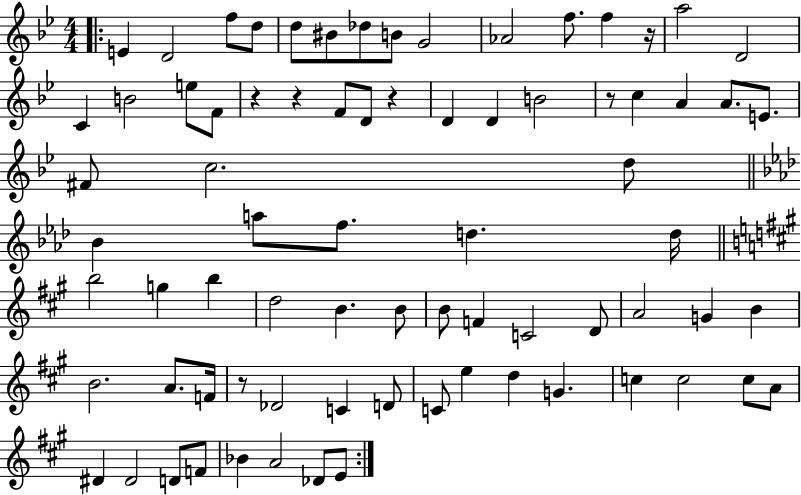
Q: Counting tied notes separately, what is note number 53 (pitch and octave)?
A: C4